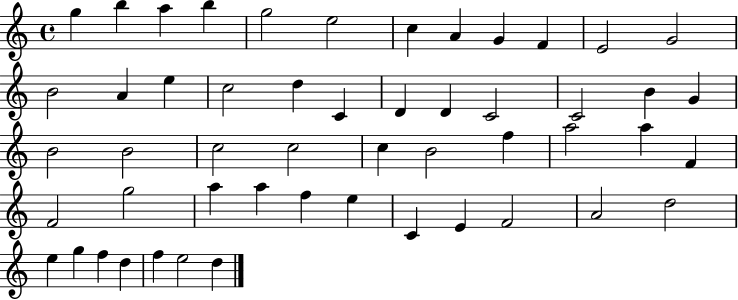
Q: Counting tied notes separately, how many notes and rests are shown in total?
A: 52